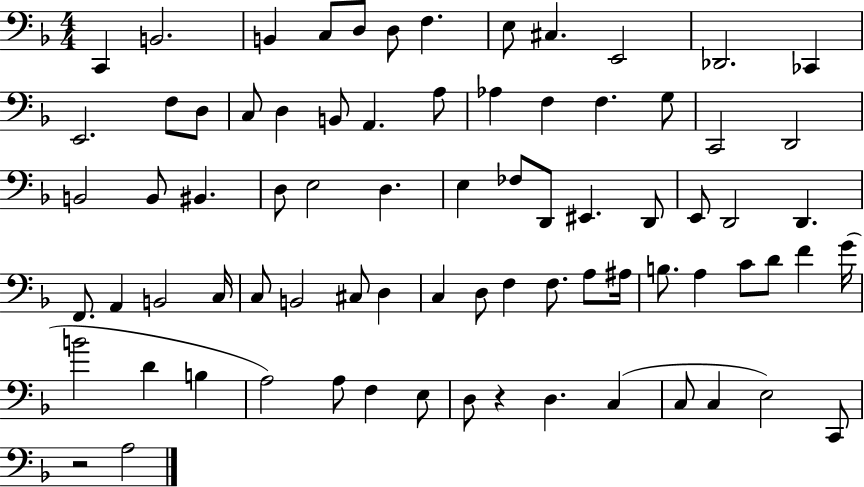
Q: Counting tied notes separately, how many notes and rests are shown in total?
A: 77